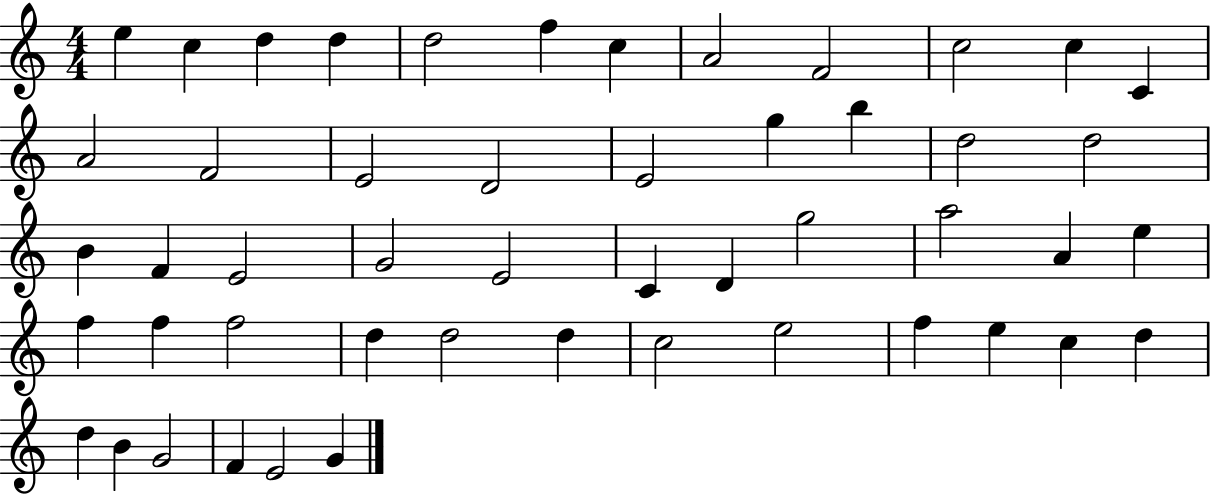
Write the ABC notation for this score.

X:1
T:
M:4/4
L:1/8
K:C
e2 c2 d2 d2 | d4 f2 c2 | A4 F4 | c4 c2 C2 |
A4 F4 | E4 D4 | E4 g2 b2 | d4 d4 |
B2 F2 E4 | G4 E4 | C2 D2 g4 | a4 A2 e2 |
f2 f2 f4 | d2 d4 d2 | c4 e4 | f2 e2 c2 d2 |
d2 B2 G4 | F2 E4 G2 |]